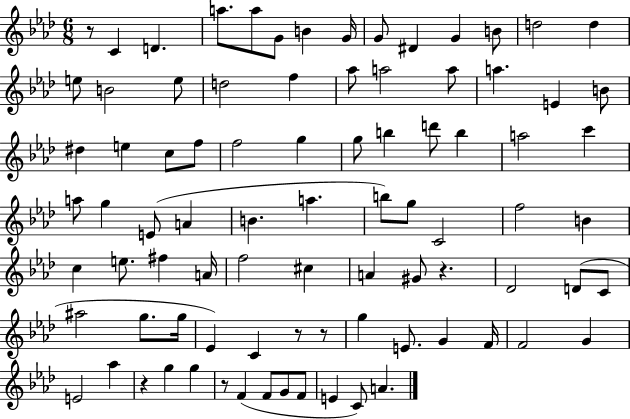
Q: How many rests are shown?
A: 6